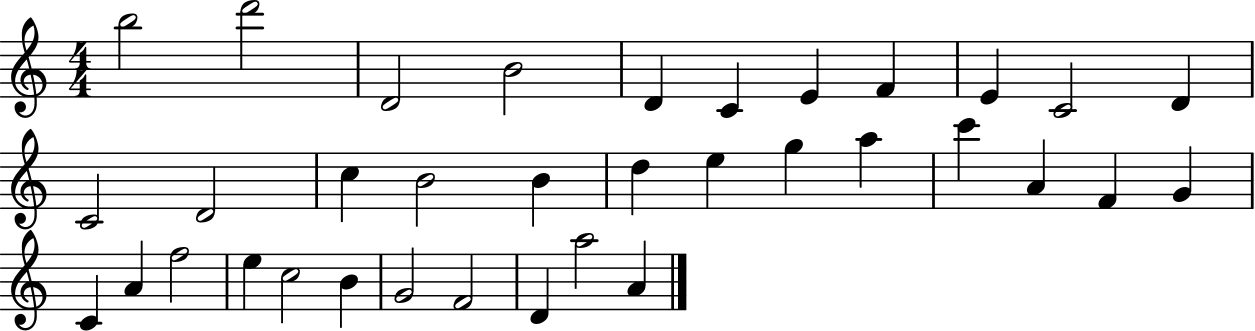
{
  \clef treble
  \numericTimeSignature
  \time 4/4
  \key c \major
  b''2 d'''2 | d'2 b'2 | d'4 c'4 e'4 f'4 | e'4 c'2 d'4 | \break c'2 d'2 | c''4 b'2 b'4 | d''4 e''4 g''4 a''4 | c'''4 a'4 f'4 g'4 | \break c'4 a'4 f''2 | e''4 c''2 b'4 | g'2 f'2 | d'4 a''2 a'4 | \break \bar "|."
}